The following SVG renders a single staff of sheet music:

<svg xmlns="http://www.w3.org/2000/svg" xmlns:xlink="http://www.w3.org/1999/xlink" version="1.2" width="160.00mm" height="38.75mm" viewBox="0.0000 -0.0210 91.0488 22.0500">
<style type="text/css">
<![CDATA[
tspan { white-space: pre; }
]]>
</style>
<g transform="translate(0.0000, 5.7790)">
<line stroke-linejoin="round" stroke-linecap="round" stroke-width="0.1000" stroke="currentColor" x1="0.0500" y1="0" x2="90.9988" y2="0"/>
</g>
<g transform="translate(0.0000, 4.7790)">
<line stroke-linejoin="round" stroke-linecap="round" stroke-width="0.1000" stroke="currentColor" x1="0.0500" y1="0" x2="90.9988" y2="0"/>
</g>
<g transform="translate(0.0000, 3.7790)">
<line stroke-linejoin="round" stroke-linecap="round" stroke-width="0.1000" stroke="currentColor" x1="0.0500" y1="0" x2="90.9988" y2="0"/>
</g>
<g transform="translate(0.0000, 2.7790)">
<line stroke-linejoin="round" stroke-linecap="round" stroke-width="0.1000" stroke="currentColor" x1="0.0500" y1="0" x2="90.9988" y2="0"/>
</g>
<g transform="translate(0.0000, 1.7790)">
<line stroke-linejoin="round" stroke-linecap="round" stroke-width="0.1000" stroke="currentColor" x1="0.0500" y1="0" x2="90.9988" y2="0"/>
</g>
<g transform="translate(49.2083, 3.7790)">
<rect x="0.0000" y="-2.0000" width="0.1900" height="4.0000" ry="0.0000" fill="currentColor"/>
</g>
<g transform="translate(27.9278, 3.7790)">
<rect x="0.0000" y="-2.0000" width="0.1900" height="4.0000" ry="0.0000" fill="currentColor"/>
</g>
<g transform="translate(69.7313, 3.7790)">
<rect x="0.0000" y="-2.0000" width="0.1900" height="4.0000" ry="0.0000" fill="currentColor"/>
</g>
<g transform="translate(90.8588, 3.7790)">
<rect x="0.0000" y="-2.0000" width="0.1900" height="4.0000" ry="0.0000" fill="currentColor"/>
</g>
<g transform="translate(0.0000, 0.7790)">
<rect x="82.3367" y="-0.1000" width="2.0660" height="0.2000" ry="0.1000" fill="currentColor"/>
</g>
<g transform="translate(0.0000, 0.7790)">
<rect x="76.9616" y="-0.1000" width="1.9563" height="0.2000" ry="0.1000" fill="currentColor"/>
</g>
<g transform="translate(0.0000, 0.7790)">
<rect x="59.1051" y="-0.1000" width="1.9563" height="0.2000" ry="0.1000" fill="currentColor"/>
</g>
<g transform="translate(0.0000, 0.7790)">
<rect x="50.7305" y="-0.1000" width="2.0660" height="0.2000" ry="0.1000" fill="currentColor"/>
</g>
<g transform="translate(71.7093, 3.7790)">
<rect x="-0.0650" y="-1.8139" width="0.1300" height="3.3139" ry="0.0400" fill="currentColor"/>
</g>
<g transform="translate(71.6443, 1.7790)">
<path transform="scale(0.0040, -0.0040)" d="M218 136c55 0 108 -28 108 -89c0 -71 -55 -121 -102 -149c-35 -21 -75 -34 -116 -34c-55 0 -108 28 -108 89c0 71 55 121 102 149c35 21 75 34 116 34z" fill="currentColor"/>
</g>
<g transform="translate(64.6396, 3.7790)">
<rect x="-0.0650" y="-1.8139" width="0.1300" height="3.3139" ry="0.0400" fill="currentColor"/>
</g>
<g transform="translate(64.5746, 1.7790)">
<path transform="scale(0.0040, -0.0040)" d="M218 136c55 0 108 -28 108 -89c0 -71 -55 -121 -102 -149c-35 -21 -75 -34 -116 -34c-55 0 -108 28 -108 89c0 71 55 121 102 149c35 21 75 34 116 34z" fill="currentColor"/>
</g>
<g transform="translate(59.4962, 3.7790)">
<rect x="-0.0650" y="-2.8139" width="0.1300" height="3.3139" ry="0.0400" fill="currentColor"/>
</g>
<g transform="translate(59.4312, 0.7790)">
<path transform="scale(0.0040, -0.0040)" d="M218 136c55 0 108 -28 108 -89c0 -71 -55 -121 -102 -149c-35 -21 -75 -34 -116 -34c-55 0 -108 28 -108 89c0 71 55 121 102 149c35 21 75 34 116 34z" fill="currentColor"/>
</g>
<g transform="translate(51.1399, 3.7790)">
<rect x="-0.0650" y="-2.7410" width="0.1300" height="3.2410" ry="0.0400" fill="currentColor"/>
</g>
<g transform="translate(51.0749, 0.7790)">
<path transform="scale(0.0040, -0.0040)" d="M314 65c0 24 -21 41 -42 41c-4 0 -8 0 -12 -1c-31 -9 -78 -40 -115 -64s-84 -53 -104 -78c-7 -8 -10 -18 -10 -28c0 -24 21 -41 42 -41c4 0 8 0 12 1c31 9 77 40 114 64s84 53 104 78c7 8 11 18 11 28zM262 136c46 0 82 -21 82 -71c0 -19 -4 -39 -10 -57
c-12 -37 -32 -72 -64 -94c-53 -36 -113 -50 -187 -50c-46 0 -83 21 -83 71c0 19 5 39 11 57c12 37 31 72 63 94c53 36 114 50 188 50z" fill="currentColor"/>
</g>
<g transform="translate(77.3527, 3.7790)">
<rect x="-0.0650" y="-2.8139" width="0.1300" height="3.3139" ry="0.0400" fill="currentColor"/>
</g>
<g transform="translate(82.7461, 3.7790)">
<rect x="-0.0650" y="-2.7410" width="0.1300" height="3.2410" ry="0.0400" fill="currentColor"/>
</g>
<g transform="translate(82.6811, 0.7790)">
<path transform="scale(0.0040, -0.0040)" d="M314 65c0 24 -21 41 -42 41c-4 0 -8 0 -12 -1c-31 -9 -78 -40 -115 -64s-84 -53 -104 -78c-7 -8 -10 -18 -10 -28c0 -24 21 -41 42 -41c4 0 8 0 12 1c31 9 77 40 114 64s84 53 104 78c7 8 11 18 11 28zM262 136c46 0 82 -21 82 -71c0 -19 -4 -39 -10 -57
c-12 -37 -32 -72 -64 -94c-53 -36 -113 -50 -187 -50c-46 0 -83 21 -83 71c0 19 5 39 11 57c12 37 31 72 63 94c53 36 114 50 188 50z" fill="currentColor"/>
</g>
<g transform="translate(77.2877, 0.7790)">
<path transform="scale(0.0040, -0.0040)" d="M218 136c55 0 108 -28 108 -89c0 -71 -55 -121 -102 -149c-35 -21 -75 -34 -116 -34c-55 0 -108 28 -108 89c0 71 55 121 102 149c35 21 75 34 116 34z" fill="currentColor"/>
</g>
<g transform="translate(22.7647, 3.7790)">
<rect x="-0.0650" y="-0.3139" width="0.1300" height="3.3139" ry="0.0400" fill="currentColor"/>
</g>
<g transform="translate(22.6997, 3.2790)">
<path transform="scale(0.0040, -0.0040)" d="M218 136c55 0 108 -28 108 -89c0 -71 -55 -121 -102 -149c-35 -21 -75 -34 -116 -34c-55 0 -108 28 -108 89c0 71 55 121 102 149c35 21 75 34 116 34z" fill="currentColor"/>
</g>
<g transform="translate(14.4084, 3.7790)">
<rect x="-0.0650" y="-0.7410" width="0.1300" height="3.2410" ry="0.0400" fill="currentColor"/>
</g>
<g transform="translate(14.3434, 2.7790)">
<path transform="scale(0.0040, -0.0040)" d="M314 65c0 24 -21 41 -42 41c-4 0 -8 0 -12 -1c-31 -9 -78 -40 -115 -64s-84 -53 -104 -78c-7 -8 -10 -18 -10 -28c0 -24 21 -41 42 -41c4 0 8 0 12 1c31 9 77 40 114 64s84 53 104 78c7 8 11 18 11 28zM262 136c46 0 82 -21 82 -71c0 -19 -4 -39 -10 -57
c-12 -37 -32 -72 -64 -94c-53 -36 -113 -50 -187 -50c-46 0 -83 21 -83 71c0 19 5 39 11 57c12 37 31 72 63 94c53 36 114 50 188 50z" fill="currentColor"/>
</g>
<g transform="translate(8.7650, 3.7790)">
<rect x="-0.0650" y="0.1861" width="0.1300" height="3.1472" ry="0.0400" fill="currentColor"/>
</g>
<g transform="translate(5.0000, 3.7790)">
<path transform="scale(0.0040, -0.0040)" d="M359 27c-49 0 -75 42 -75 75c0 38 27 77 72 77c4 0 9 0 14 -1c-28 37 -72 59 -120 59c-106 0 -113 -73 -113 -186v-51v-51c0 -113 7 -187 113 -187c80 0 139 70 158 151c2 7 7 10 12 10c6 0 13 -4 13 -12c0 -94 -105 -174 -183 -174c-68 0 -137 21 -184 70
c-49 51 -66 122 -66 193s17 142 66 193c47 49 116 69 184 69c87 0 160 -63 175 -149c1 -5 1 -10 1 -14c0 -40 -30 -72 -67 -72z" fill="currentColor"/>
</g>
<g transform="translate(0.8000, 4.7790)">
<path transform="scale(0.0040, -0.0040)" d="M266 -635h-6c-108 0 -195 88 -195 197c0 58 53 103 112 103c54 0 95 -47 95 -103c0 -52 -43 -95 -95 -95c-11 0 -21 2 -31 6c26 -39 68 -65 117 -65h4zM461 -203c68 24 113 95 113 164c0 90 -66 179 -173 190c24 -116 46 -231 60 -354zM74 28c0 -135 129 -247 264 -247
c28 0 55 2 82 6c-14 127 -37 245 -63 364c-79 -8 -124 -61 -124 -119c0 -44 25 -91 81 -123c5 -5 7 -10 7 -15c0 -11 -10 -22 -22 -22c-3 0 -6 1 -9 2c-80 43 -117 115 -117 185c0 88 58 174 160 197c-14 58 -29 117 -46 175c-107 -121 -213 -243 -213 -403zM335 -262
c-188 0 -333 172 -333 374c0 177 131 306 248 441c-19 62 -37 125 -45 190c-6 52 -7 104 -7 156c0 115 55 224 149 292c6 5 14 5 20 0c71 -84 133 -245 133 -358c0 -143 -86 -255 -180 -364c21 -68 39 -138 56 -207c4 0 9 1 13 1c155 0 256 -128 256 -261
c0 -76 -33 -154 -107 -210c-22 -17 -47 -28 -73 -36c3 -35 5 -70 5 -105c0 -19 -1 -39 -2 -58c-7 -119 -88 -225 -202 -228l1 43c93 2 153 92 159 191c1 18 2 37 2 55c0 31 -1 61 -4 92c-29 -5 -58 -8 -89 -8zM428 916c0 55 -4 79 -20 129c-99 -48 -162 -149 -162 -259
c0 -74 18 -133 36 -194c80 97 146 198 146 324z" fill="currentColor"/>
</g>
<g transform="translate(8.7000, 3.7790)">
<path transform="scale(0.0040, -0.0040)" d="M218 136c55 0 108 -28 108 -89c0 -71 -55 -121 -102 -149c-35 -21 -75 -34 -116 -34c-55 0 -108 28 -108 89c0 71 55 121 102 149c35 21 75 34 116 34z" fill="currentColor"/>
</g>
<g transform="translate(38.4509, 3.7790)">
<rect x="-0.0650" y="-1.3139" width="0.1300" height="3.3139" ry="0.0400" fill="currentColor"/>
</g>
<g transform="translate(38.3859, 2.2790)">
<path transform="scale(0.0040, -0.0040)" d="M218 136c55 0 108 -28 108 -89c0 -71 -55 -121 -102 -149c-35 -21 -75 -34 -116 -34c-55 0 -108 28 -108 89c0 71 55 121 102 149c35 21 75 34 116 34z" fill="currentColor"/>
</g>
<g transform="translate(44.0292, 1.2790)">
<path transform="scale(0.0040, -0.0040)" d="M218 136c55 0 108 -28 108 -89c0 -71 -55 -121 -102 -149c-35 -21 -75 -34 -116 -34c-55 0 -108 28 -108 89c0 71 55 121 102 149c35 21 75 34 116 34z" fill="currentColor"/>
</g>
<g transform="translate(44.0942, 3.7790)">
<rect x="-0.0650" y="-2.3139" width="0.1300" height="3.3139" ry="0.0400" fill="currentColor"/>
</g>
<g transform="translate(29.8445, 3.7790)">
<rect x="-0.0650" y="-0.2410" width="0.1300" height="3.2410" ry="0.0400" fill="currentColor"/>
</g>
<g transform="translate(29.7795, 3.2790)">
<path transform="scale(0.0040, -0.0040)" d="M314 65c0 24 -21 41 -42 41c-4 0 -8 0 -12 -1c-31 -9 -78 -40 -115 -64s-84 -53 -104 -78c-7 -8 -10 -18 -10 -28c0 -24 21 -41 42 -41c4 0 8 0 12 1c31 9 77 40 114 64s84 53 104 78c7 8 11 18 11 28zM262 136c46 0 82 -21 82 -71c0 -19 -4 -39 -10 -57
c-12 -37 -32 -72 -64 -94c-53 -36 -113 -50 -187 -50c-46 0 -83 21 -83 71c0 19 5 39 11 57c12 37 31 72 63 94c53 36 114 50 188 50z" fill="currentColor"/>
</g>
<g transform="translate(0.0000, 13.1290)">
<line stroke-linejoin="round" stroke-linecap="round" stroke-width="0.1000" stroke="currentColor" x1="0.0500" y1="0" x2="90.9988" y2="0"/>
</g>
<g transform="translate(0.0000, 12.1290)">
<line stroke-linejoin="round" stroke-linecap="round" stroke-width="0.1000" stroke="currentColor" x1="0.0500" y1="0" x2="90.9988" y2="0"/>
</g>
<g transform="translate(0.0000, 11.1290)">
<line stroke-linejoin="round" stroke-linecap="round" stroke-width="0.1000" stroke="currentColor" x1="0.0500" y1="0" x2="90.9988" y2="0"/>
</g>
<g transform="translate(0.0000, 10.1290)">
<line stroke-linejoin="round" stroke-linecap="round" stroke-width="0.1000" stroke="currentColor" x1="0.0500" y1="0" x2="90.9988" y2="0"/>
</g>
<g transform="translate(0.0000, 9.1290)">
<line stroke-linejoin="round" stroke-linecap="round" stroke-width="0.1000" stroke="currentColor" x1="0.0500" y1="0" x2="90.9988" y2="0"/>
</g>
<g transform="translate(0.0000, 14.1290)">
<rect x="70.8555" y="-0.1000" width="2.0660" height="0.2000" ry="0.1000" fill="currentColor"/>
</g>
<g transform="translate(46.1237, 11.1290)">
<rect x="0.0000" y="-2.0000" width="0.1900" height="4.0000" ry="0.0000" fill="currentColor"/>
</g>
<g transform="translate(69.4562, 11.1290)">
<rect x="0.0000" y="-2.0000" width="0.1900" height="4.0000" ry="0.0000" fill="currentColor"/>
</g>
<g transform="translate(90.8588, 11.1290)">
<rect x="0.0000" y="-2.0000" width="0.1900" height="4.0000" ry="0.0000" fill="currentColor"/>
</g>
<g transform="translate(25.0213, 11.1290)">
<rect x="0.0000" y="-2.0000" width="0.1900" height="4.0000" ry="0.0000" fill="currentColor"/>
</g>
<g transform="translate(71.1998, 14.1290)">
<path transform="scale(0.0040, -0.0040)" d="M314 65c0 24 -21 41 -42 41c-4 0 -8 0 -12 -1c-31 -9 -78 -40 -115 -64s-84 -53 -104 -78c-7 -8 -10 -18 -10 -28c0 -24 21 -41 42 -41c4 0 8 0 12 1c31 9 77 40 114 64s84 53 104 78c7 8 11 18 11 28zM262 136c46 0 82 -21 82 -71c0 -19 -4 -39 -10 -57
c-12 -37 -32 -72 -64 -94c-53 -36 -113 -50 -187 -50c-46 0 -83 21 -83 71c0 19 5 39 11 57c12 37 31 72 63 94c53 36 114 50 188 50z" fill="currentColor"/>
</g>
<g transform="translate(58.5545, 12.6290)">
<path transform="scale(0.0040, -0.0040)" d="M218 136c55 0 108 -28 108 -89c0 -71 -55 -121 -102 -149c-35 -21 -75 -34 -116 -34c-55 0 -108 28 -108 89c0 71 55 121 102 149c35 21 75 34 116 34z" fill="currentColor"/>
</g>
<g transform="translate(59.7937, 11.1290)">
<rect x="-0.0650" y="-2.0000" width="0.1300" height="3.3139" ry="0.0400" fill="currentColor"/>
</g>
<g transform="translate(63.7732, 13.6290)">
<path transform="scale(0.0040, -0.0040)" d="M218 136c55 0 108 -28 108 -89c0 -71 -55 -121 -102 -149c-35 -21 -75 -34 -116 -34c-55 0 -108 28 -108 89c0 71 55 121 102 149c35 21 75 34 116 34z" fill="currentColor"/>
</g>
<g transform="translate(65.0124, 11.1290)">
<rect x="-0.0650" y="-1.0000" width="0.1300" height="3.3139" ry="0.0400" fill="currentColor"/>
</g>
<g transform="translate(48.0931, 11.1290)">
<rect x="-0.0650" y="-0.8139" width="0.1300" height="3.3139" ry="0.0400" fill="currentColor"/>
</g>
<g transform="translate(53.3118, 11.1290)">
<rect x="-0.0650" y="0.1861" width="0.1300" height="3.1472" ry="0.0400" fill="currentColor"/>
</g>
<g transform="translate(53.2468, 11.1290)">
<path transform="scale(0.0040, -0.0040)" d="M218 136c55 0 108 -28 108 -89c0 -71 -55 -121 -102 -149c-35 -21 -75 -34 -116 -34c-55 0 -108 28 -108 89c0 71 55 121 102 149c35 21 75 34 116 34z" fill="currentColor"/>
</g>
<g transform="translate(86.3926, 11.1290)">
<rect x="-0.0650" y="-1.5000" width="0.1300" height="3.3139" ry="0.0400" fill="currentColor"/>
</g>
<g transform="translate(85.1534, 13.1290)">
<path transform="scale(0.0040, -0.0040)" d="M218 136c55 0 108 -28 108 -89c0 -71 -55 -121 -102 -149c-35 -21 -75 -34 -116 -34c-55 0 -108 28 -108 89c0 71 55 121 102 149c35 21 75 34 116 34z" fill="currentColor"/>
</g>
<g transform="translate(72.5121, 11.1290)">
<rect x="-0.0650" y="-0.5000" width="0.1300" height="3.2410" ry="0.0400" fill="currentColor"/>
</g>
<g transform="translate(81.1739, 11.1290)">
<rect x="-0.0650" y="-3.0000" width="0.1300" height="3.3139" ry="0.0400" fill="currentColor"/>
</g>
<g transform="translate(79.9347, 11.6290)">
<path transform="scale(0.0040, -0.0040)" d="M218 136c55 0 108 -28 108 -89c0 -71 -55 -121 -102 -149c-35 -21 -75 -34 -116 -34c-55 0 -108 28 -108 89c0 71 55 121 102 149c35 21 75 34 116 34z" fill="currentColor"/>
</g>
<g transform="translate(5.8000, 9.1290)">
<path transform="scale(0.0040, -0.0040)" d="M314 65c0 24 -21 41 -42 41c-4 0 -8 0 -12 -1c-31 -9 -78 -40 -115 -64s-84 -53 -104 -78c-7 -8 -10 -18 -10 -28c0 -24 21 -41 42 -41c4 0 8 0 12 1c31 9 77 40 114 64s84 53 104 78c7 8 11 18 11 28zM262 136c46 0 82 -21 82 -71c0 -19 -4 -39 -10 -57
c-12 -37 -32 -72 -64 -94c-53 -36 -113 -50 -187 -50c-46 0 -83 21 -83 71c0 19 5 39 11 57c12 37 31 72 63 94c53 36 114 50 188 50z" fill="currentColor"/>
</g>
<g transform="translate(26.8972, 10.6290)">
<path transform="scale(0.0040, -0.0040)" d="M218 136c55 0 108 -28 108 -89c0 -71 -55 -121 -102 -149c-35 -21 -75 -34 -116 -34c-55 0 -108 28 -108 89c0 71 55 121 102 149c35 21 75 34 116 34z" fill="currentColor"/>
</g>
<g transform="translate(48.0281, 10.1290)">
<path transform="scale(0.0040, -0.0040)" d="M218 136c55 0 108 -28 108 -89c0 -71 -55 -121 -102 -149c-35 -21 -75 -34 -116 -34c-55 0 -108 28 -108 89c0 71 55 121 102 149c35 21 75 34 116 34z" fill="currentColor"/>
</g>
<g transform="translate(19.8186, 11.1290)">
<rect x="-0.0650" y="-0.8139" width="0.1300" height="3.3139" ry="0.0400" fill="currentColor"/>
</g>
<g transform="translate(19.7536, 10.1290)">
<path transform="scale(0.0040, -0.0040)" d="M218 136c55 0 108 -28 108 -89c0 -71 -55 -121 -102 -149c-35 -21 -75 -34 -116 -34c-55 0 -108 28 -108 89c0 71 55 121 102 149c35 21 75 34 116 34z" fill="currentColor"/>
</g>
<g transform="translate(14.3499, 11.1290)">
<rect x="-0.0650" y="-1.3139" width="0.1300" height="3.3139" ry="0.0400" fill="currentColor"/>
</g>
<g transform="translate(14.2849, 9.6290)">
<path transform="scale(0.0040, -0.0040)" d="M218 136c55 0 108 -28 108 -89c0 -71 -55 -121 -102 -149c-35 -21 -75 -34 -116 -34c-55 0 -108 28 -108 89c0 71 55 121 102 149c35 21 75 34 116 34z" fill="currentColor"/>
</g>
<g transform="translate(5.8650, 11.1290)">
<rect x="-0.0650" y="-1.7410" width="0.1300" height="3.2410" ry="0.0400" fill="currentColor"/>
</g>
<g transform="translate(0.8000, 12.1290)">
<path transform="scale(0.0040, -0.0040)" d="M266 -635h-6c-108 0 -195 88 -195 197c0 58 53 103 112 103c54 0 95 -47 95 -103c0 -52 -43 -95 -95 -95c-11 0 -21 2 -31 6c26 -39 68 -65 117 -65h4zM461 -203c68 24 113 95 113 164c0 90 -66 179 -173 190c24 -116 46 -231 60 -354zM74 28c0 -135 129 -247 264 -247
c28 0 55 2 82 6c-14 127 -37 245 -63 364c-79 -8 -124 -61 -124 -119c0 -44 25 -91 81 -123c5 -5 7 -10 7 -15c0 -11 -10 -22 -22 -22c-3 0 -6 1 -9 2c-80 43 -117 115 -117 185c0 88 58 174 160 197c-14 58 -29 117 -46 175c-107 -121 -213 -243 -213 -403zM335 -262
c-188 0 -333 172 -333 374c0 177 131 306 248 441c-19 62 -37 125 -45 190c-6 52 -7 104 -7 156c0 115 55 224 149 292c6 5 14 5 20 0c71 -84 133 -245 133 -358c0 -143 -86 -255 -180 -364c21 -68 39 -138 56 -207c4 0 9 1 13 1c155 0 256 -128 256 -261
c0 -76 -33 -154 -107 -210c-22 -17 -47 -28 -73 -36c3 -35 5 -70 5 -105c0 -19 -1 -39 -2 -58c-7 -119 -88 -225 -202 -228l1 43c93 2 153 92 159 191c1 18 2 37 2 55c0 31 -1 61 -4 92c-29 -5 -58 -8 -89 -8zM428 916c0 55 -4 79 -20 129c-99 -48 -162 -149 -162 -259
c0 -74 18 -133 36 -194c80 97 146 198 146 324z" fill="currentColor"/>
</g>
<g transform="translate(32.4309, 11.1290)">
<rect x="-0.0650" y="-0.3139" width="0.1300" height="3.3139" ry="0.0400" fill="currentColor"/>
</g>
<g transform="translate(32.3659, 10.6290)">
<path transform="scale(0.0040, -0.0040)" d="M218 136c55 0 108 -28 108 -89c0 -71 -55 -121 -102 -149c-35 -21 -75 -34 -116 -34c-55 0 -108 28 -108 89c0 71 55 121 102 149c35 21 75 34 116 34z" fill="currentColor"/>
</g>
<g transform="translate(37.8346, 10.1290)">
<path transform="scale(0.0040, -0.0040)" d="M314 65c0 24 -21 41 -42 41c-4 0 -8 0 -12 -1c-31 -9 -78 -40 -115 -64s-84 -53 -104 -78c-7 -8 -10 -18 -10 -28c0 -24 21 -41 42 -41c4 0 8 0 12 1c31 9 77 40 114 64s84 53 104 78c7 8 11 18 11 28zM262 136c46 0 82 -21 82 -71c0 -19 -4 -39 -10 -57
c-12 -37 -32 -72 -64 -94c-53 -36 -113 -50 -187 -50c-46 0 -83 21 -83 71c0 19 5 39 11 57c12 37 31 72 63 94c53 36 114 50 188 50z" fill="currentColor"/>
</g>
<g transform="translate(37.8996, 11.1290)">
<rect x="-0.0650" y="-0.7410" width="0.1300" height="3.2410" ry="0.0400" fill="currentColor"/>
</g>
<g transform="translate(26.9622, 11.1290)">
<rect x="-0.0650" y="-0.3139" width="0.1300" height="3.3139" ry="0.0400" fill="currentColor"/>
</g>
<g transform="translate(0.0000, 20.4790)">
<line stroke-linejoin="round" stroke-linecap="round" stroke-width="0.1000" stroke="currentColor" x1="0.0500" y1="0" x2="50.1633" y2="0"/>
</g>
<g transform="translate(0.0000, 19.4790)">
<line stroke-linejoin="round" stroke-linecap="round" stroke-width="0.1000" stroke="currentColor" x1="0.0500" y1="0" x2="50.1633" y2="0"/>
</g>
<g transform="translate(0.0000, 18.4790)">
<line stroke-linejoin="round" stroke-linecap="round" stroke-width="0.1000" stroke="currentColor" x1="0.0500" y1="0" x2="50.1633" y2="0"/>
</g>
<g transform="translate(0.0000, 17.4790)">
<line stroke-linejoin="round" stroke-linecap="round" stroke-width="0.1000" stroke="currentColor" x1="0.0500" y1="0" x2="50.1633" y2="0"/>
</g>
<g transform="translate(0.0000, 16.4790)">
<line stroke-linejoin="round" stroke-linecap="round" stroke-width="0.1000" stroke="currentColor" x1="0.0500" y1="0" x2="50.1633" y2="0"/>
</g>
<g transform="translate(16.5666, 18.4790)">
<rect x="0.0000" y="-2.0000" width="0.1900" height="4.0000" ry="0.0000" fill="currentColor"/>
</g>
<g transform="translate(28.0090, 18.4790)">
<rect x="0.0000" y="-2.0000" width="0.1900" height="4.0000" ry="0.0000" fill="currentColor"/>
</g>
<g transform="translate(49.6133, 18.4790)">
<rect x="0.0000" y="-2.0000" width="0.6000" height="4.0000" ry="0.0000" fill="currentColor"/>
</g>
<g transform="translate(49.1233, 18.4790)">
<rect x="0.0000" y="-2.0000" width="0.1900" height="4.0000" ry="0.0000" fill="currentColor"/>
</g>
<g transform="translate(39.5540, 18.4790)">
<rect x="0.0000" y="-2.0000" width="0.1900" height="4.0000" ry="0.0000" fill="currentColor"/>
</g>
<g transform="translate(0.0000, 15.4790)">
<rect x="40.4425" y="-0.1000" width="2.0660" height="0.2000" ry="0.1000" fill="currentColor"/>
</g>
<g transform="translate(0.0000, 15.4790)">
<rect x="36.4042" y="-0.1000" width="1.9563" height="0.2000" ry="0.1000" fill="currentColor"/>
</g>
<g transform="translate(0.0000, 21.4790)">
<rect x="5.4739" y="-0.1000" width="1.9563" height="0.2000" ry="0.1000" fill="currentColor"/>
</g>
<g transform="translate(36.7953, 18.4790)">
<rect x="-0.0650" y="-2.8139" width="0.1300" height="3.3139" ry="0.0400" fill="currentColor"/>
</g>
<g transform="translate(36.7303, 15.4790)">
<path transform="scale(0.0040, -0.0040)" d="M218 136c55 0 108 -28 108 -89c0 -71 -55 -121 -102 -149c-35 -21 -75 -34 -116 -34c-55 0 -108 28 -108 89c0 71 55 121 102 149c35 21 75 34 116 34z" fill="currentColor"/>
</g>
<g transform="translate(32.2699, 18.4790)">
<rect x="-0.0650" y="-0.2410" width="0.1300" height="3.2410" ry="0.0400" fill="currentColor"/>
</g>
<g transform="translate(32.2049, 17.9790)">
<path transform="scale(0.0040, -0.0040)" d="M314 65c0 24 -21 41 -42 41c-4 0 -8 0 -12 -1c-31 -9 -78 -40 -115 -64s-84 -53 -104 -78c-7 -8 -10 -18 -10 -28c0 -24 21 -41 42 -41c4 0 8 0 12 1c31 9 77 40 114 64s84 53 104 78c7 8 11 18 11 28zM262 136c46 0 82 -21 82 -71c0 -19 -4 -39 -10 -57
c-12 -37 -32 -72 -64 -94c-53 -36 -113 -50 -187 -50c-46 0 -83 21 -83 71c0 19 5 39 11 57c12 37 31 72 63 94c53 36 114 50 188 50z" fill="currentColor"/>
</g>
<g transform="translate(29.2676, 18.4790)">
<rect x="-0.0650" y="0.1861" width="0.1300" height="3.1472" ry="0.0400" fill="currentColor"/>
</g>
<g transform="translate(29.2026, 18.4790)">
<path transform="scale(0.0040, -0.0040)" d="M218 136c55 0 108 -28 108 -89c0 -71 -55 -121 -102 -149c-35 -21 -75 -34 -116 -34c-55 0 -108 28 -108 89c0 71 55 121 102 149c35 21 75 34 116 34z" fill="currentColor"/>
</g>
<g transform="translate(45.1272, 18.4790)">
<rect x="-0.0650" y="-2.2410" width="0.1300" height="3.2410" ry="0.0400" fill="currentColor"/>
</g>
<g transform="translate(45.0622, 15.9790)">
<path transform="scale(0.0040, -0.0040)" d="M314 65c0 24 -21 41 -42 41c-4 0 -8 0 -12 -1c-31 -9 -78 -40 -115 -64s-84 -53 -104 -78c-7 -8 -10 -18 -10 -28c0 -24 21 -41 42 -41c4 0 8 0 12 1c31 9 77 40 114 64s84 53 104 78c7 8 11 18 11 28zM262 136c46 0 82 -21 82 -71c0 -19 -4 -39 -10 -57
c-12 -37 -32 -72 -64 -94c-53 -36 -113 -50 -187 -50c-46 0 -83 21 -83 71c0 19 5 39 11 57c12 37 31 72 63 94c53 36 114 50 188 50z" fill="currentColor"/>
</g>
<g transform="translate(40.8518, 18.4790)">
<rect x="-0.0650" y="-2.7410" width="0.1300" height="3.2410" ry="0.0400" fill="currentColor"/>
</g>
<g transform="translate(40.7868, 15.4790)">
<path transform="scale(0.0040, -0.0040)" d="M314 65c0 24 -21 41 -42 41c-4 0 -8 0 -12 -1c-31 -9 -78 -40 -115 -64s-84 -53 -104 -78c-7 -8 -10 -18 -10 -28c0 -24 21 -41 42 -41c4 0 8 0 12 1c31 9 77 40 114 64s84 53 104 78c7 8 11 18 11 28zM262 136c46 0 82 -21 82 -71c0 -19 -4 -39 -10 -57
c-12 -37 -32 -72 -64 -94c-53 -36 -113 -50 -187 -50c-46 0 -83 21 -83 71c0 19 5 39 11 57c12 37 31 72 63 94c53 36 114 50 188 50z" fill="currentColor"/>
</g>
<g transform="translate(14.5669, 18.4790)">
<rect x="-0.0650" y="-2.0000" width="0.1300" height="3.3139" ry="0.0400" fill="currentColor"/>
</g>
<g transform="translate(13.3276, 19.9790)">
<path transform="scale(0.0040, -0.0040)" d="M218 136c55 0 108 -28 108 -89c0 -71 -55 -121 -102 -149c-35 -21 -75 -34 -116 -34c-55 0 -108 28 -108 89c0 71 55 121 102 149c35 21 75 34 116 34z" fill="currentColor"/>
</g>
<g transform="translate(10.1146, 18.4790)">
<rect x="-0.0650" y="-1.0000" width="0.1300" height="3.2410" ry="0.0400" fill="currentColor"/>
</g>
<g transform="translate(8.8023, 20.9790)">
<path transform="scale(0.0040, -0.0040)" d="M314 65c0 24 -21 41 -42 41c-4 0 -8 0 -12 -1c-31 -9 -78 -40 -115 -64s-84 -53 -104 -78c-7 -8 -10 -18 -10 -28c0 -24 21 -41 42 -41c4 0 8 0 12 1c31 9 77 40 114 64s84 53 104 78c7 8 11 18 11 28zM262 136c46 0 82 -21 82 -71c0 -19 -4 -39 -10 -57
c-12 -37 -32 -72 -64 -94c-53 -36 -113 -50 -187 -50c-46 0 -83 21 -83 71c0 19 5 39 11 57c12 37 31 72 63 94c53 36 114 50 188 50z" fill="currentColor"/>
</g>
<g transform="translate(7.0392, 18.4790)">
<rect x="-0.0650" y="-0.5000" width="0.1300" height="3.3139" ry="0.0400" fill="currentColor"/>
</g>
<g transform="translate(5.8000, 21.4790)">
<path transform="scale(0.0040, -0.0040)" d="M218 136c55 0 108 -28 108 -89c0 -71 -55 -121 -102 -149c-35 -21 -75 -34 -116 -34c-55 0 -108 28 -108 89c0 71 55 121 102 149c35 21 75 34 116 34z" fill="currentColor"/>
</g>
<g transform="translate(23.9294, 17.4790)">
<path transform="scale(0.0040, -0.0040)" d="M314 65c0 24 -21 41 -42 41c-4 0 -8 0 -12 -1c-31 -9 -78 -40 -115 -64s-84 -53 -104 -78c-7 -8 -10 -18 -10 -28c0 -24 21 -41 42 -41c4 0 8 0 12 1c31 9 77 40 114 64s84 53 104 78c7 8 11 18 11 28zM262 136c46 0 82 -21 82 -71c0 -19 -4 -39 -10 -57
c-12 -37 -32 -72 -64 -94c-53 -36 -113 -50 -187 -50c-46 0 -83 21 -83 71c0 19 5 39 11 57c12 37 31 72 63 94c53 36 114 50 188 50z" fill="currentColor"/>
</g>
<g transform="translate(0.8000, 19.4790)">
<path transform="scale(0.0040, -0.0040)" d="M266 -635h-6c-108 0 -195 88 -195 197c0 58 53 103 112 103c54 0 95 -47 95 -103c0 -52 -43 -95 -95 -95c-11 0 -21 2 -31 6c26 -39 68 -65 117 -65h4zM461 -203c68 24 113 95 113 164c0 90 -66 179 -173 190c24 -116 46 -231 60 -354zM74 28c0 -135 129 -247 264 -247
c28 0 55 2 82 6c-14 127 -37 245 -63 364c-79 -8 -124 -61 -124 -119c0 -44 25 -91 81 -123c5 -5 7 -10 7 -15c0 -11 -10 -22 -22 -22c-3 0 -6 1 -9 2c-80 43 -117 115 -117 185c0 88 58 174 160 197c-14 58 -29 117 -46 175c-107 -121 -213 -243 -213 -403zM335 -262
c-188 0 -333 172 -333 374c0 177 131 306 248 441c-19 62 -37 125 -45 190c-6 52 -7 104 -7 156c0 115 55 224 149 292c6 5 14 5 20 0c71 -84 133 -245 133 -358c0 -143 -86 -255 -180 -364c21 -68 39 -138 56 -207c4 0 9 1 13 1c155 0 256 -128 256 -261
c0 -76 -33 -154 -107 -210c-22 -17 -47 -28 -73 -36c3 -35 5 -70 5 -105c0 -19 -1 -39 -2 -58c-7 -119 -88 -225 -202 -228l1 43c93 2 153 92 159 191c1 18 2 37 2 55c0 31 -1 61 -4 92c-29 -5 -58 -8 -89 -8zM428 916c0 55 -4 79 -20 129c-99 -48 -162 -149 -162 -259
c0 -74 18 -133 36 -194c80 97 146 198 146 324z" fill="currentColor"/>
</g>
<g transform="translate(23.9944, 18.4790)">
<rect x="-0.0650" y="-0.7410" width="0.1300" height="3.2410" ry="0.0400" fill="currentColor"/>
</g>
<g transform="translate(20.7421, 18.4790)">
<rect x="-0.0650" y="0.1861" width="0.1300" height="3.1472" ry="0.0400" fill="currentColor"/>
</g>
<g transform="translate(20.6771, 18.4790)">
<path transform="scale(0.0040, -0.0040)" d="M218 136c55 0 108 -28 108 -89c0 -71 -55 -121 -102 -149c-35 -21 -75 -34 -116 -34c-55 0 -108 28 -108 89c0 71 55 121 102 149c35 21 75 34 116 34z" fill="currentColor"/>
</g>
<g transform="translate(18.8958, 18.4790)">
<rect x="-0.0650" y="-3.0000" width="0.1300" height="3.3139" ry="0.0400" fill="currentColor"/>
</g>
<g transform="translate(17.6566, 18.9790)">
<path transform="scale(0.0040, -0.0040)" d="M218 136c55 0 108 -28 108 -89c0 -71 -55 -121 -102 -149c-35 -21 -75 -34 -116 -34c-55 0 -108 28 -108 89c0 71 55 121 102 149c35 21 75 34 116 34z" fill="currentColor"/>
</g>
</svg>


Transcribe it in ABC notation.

X:1
T:
M:C
L:1/8
K:C
B2 d4 c2 | c4 e2 g2 | a4 a2 f2 | f2 a2 a4 |
f4 e2 d2 | c2 c2 d4 | d2 B2 F2 D2 | C4 A2 E2 |
C2 D4 F2 | A2 B2 d4 | B2 c4 a2 | a4 g4 |]